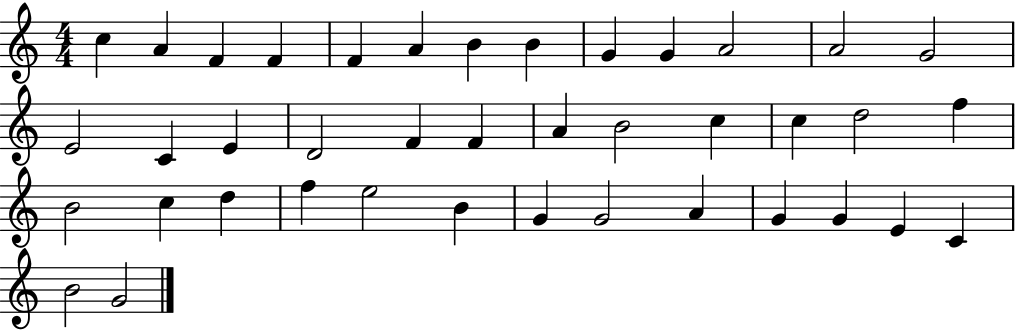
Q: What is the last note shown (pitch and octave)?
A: G4